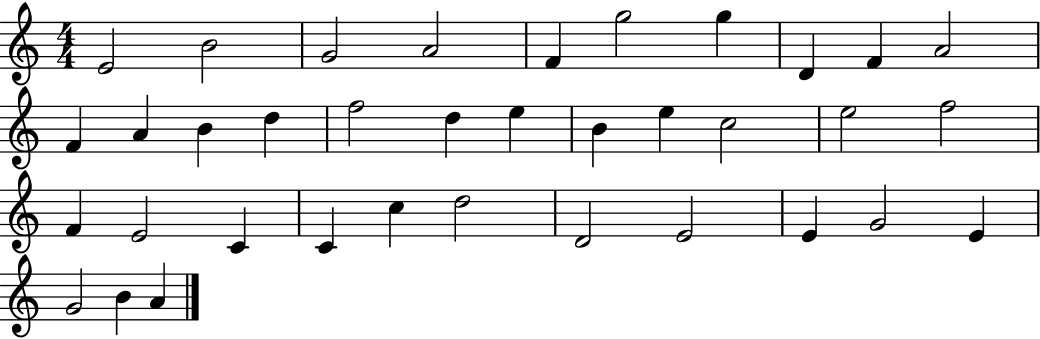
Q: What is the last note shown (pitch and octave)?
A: A4